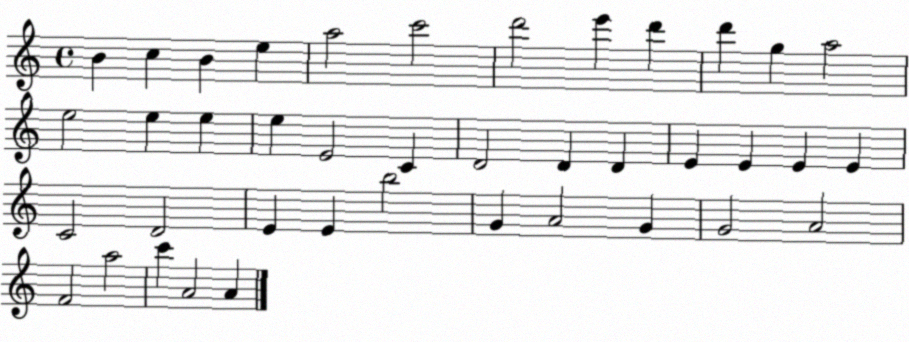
X:1
T:
M:C
L:1/8
K:C
B2 c2 B2 e2 | a4 c'4 | d'4 e'2 d'2 | d'2 g2 a4 |
e4 e2 e2 | e2 E4 C2 | D4 D2 D2 | E2 E2 E2 E2 |
C4 D4 | E2 E2 b4 | G2 A4 G2 | G4 A4 |
F4 a4 | c'2 A4 A2 |]